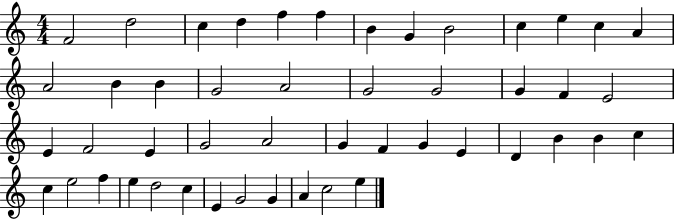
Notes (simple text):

F4/h D5/h C5/q D5/q F5/q F5/q B4/q G4/q B4/h C5/q E5/q C5/q A4/q A4/h B4/q B4/q G4/h A4/h G4/h G4/h G4/q F4/q E4/h E4/q F4/h E4/q G4/h A4/h G4/q F4/q G4/q E4/q D4/q B4/q B4/q C5/q C5/q E5/h F5/q E5/q D5/h C5/q E4/q G4/h G4/q A4/q C5/h E5/q